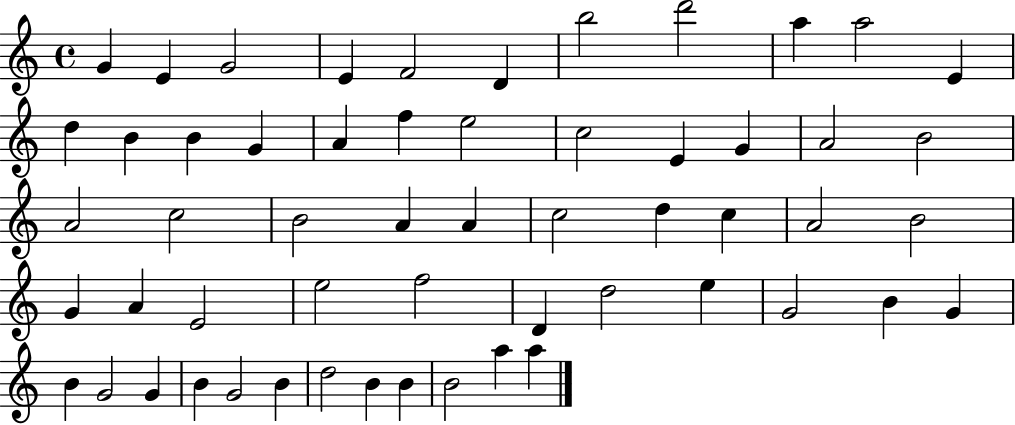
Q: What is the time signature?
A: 4/4